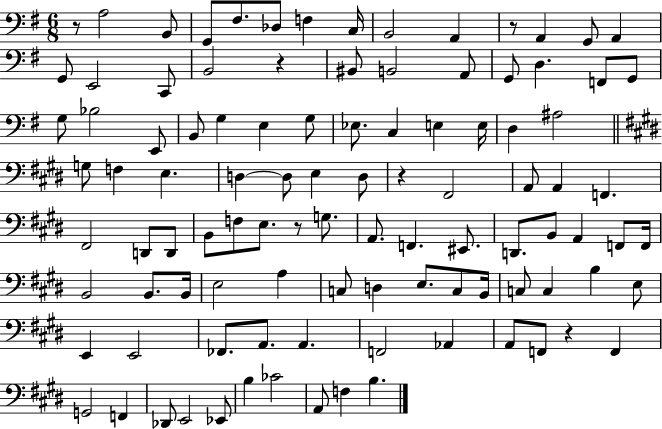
R/e A3/h B2/e G2/e F#3/e. Db3/e F3/q C3/s B2/h A2/q R/e A2/q G2/e A2/q G2/e E2/h C2/e B2/h R/q B#2/e B2/h A2/e G2/e D3/q. F2/e G2/e G3/e Bb3/h E2/e B2/e G3/q E3/q G3/e Eb3/e. C3/q E3/q E3/s D3/q A#3/h G3/e F3/q E3/q. D3/q D3/e E3/q D3/e R/q F#2/h A2/e A2/q F2/q. F#2/h D2/e D2/e B2/e F3/e E3/e. R/e G3/e. A2/e. F2/q. E#2/e. D2/e. B2/e A2/q F2/e F2/s B2/h B2/e. B2/s E3/h A3/q C3/e D3/q E3/e. C3/e B2/s C3/e C3/q B3/q E3/e E2/q E2/h Fb2/e. A2/e. A2/q. F2/h Ab2/q A2/e F2/e R/q F2/q G2/h F2/q Db2/e E2/h Eb2/e B3/q Cb4/h A2/e F3/q B3/q.